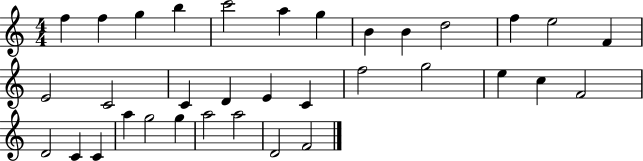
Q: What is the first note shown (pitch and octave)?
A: F5